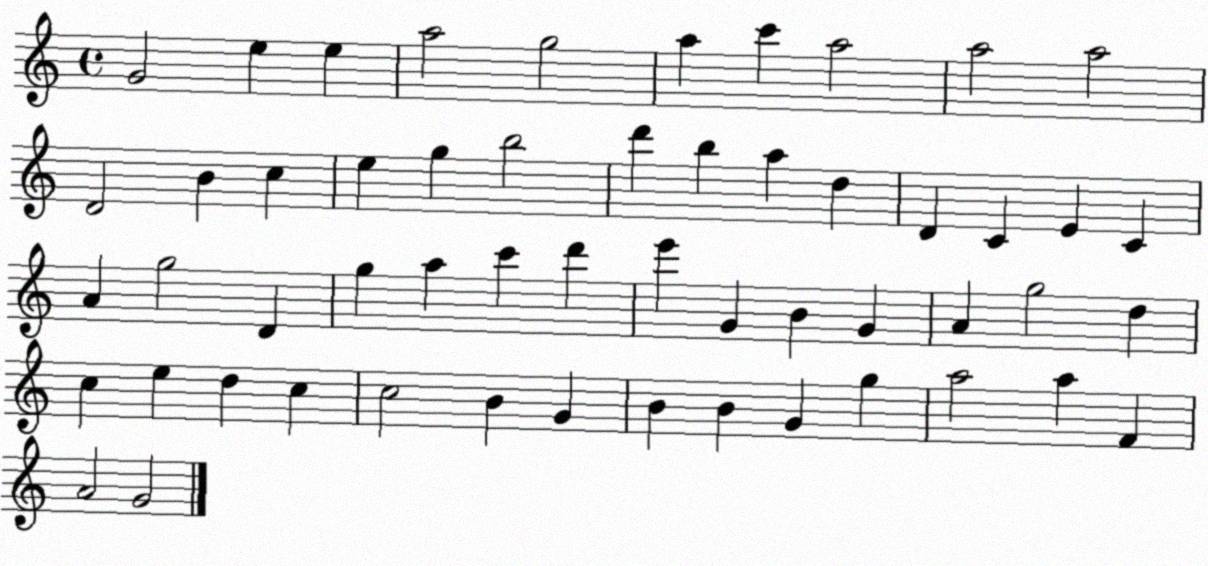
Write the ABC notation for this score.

X:1
T:
M:C
L:1/8
K:C
G4 e2 e2 | a4 g4 | a2 c'2 a4 | a4 a4 |
D4 B2 c2 | e2 g2 b4 | d'2 b2 a2 d2 | D2 C2 E2 C2 |
A2 g4 D2 | g2 a2 c'2 d'2 | e'2 G2 B2 G2 | A2 g4 d2 |
c2 e2 d2 c2 | c4 B2 G2 | B2 B2 G2 g2 | a4 a2 F2 |
A4 G4 |]